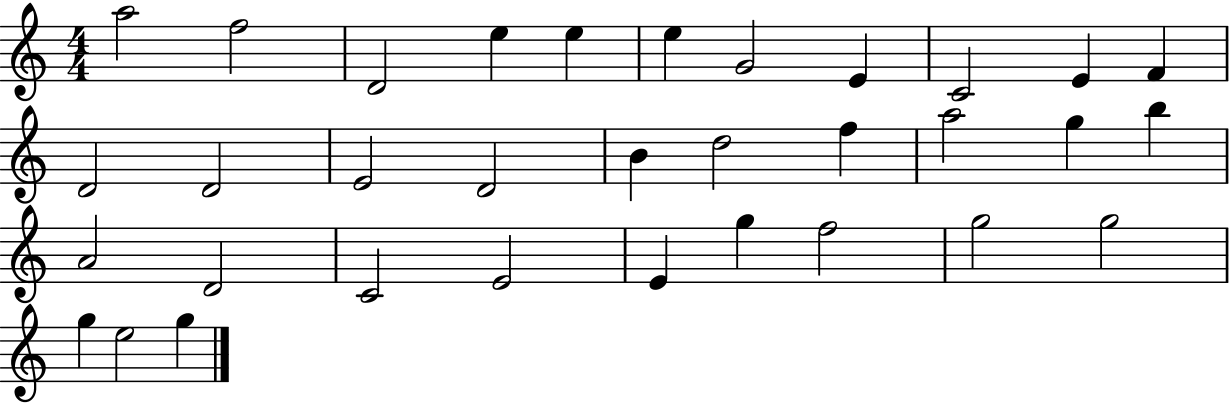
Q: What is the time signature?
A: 4/4